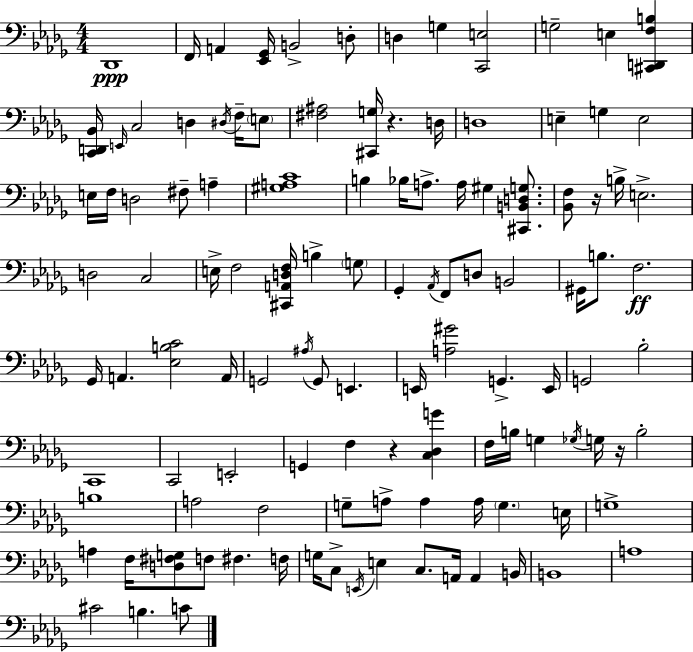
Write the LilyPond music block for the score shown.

{
  \clef bass
  \numericTimeSignature
  \time 4/4
  \key bes \minor
  des,1\ppp | f,16 a,4 <ees, ges,>16 b,2-> d8-. | d4 g4 <c, e>2 | g2-- e4 <cis, d, f b>4 | \break <c, d, bes,>16 \grace { e,16 } c2 d4 \acciaccatura { dis16 } f16-- \parenthesize e8 | <fis ais>2 <cis, g>16 r4. d16 | d1 | e4-- g4 e2 | \break e16 f16 d2 fis8-- a4-- | <gis a c'>1 | b4 bes16 a8.-> a16 gis4 <cis, b, d g>8. | <bes, f>8 r16 b16-> e2.-> | \break d2 c2 | e16-> f2 <cis, a, d f>16 b4-> \parenthesize g8 | ges,4-. \acciaccatura { aes,16 } f,8 d8 b,2 | gis,16 b8. f2.\ff | \break ges,16 a,4. <ees b c'>2 a,16 | g,2 \acciaccatura { ais16 } g,8 e,4. | e,16 <a gis'>2 g,4.-> e,16 | g,2 bes2-. | \break c,1 | c,2 e,2-. | g,4 f4 r4 <c des g'>4 | f16 b16 g4 \acciaccatura { ges16 } g16 r16 b2-. | \break b1 | a2 f2 | g8-- a8-> a4 a16 \parenthesize g4. e16 | g1-> | \break a4 f16 <d fis g>8 f8 fis4. f16 | g16 c8-> \acciaccatura { e,16 } e4 c8. a,16 a,4 b,16 | b,1 | a1 | \break cis'2 b4. c'8 | \bar "|."
}